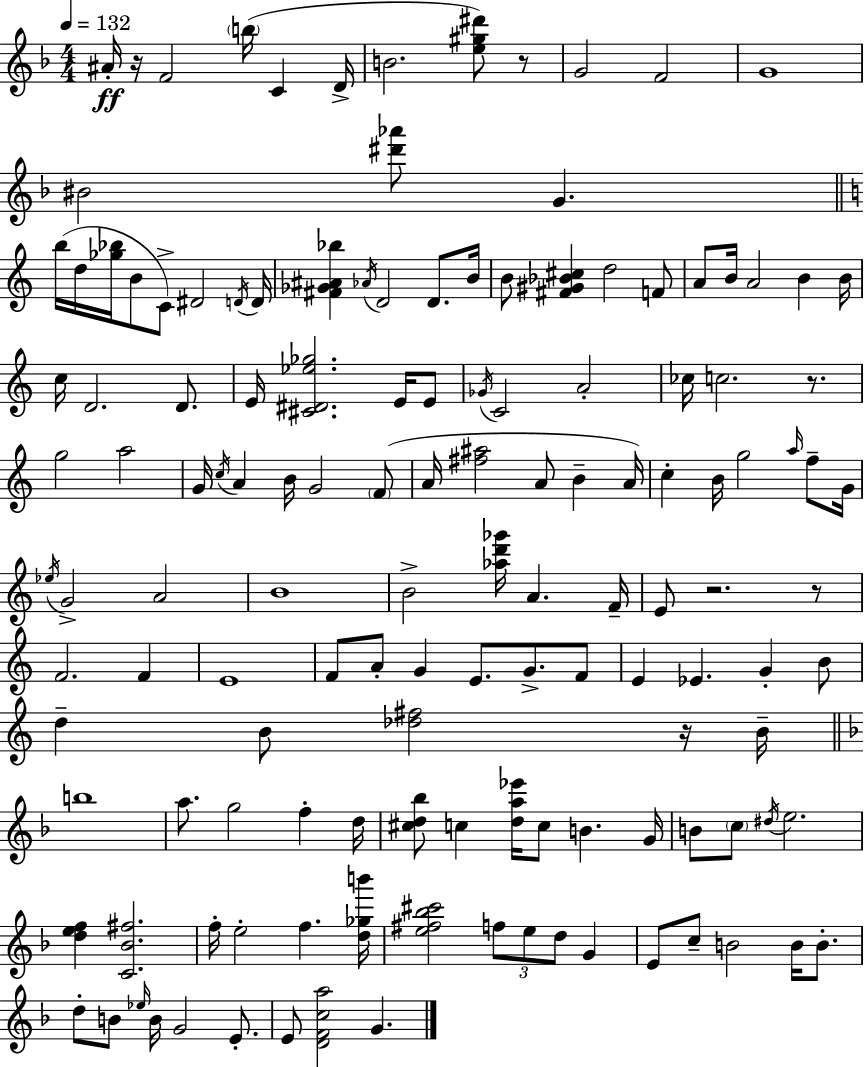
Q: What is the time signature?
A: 4/4